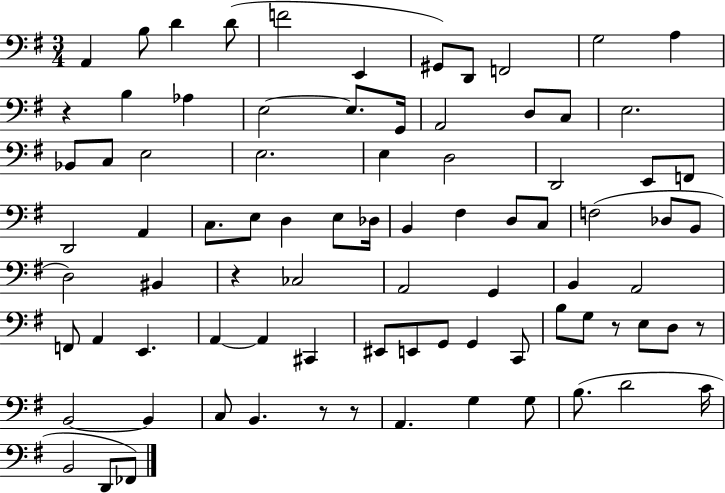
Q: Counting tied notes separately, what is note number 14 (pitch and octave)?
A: E3